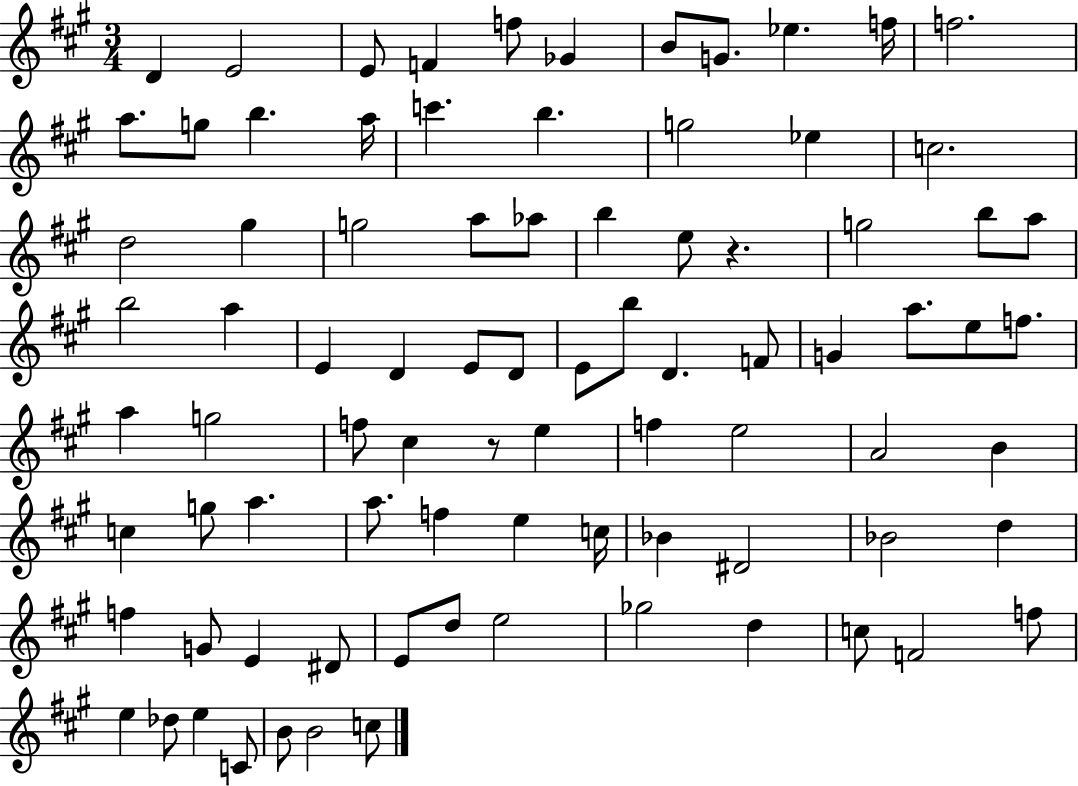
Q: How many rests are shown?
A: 2